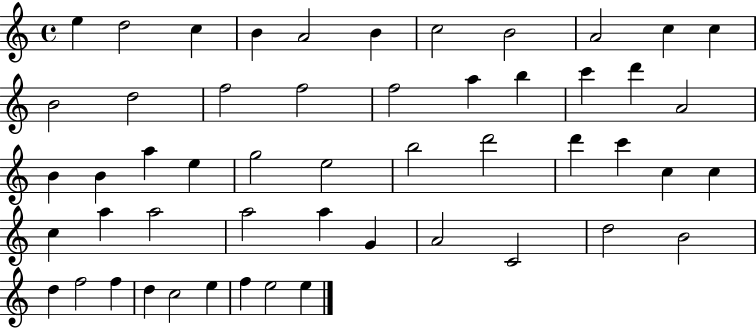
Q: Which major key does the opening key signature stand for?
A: C major